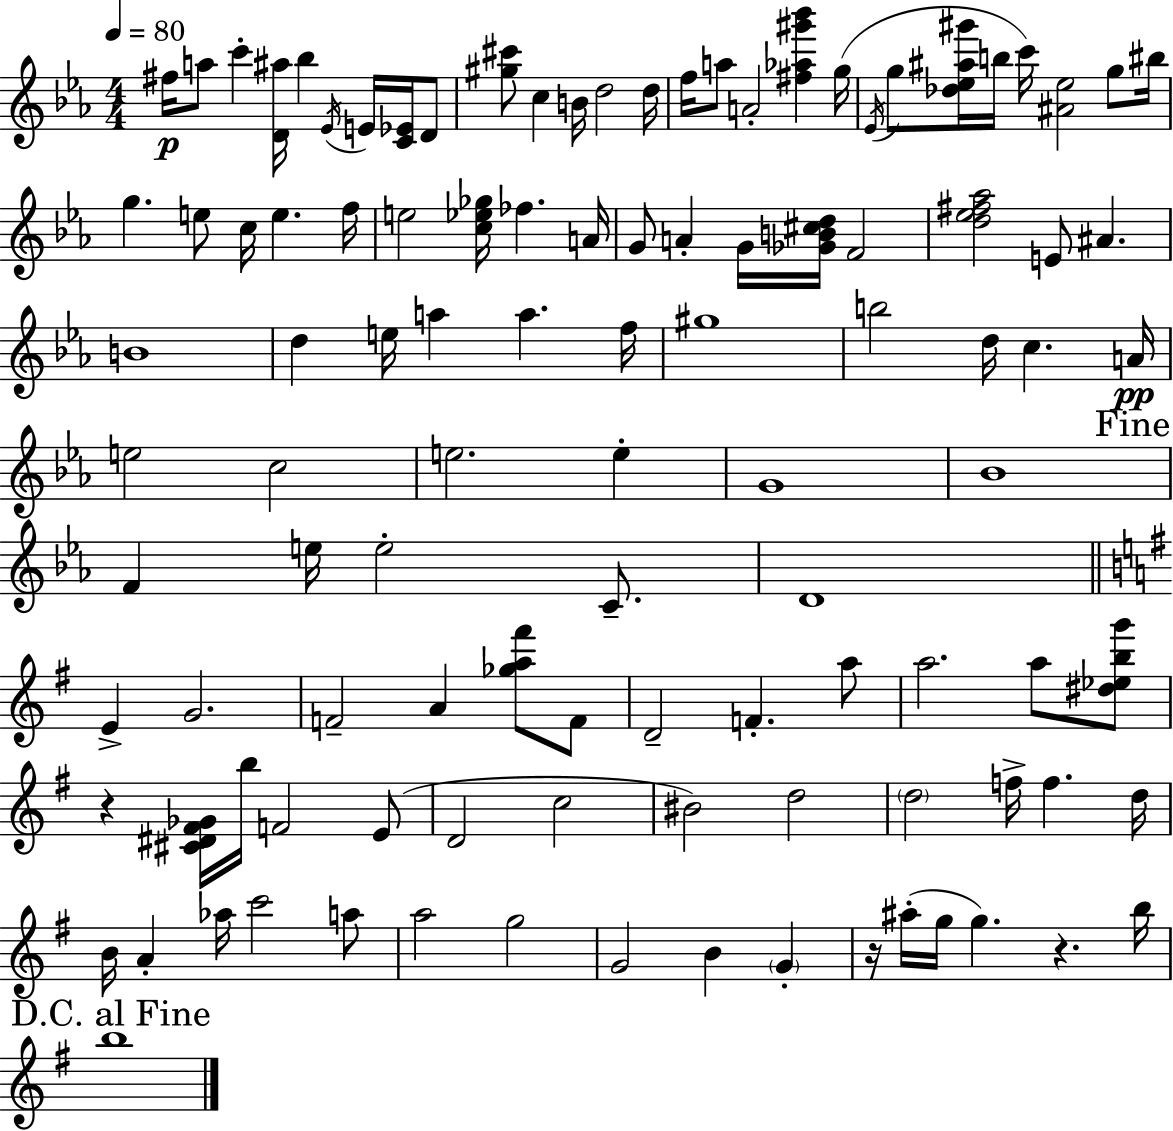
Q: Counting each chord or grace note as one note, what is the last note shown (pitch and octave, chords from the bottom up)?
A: B5